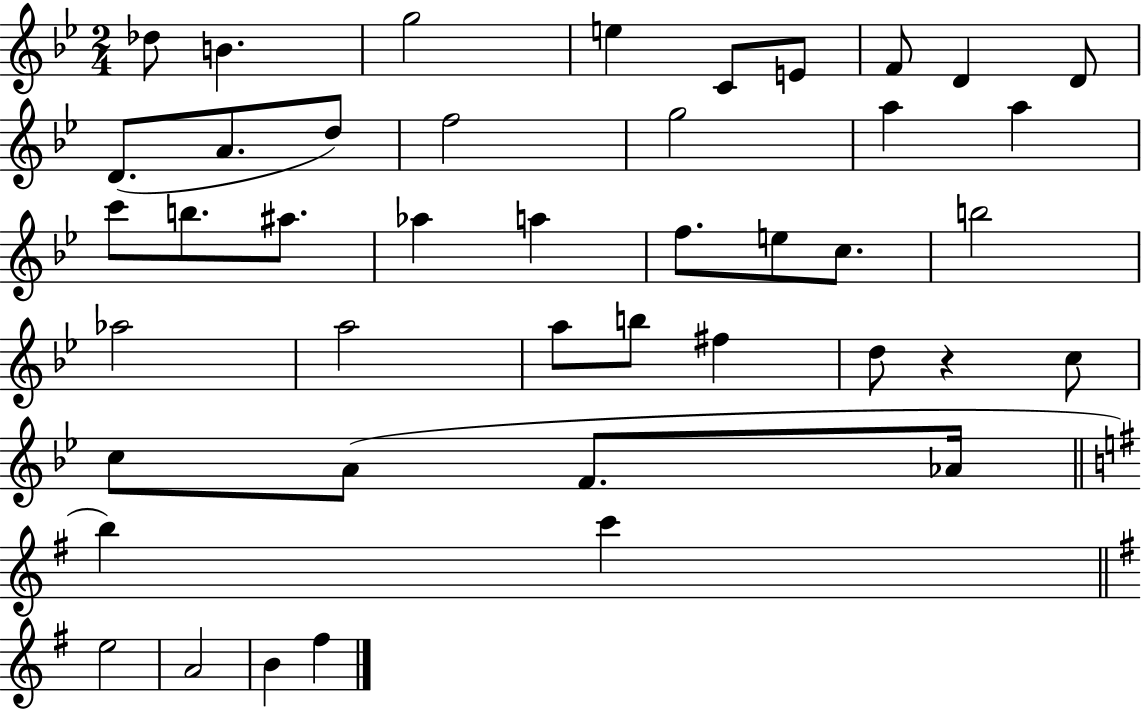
Db5/e B4/q. G5/h E5/q C4/e E4/e F4/e D4/q D4/e D4/e. A4/e. D5/e F5/h G5/h A5/q A5/q C6/e B5/e. A#5/e. Ab5/q A5/q F5/e. E5/e C5/e. B5/h Ab5/h A5/h A5/e B5/e F#5/q D5/e R/q C5/e C5/e A4/e F4/e. Ab4/s B5/q C6/q E5/h A4/h B4/q F#5/q